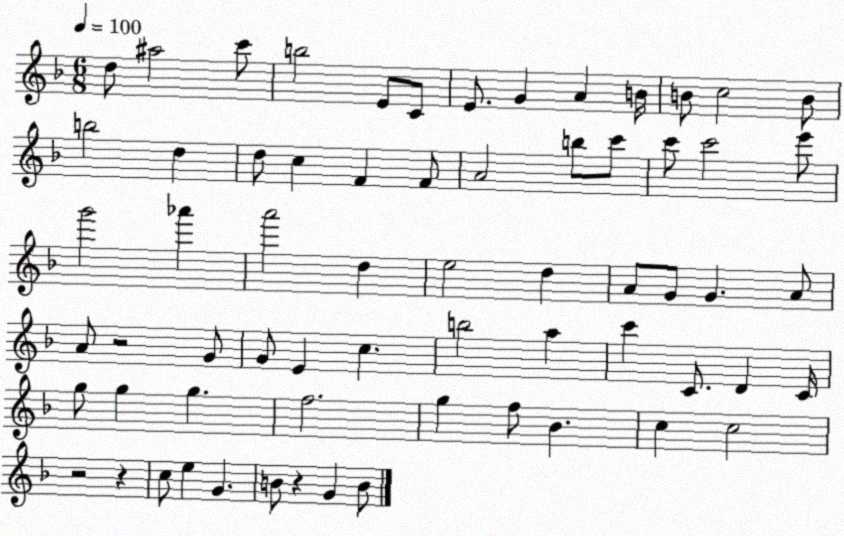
X:1
T:
M:6/8
L:1/8
Q:1/4=100
K:F
d ^a4 c' | =b4 E C | E3/2 G2 A2 =B/2 | =B c4 =B |
=b4 d2 | d c2 F2 F | A4 =b c' | c' c'4 e' |
g'4 _a'2 | a'4 d2 | e4 d2 | A G G3 A |
A z4 G | G E2 c3 | =b4 a2 | c'2 C3/2 D2 C/2 |
g g2 g3 | f6 | g2 f B3 | c2 c4 |
z4 z2 | c e2 G3 | =B z2 G2 =B |]